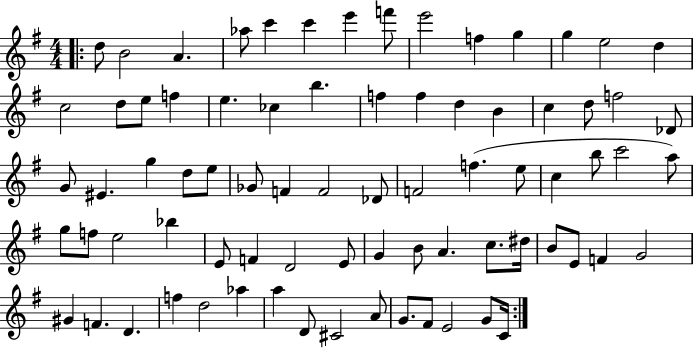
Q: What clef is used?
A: treble